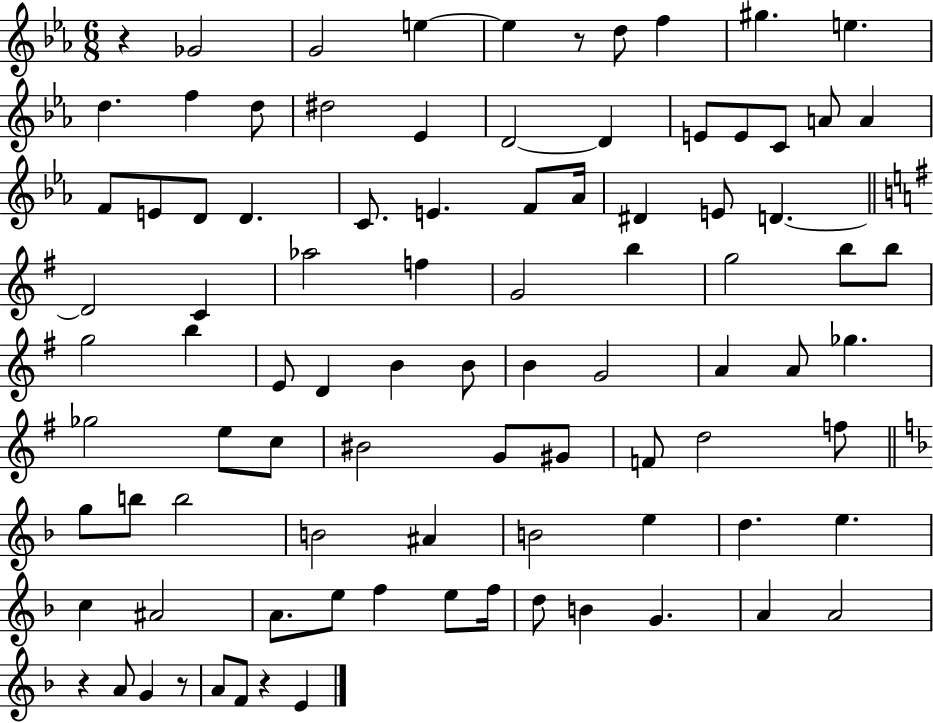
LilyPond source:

{
  \clef treble
  \numericTimeSignature
  \time 6/8
  \key ees \major
  r4 ges'2 | g'2 e''4~ | e''4 r8 d''8 f''4 | gis''4. e''4. | \break d''4. f''4 d''8 | dis''2 ees'4 | d'2~ d'4 | e'8 e'8 c'8 a'8 a'4 | \break f'8 e'8 d'8 d'4. | c'8. e'4. f'8 aes'16 | dis'4 e'8 d'4.~ | \bar "||" \break \key e \minor d'2 c'4 | aes''2 f''4 | g'2 b''4 | g''2 b''8 b''8 | \break g''2 b''4 | e'8 d'4 b'4 b'8 | b'4 g'2 | a'4 a'8 ges''4. | \break ges''2 e''8 c''8 | bis'2 g'8 gis'8 | f'8 d''2 f''8 | \bar "||" \break \key f \major g''8 b''8 b''2 | b'2 ais'4 | b'2 e''4 | d''4. e''4. | \break c''4 ais'2 | a'8. e''8 f''4 e''8 f''16 | d''8 b'4 g'4. | a'4 a'2 | \break r4 a'8 g'4 r8 | a'8 f'8 r4 e'4 | \bar "|."
}